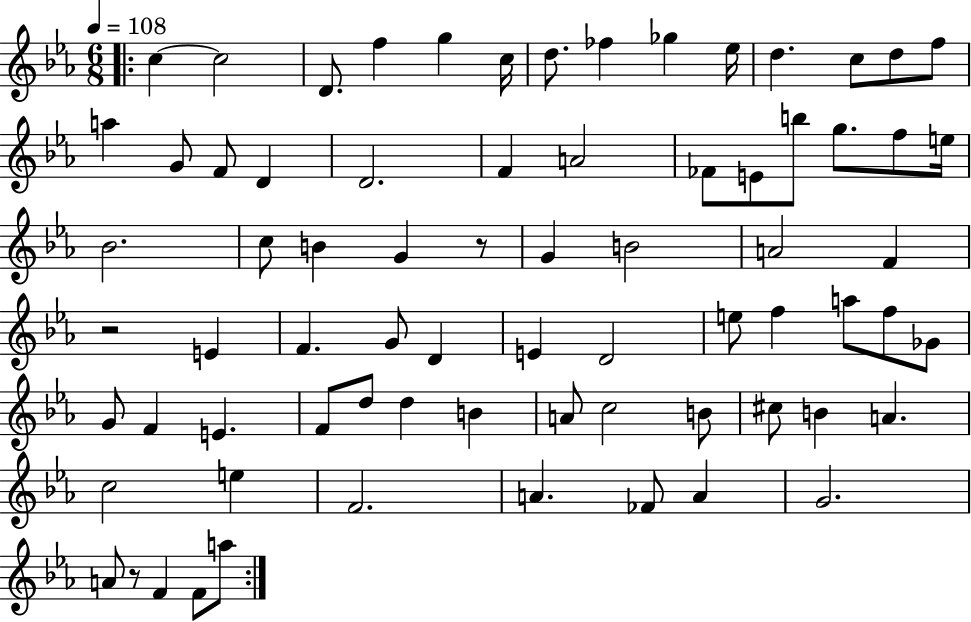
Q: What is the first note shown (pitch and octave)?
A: C5